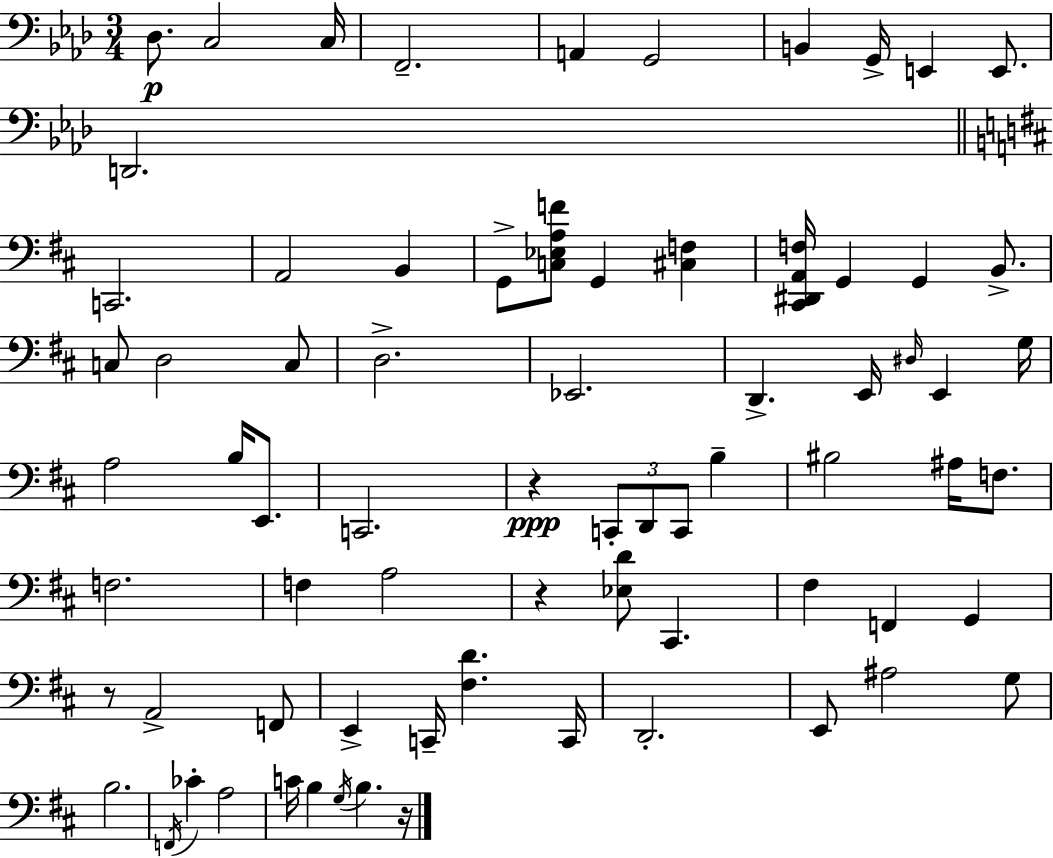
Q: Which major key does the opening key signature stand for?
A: Ab major